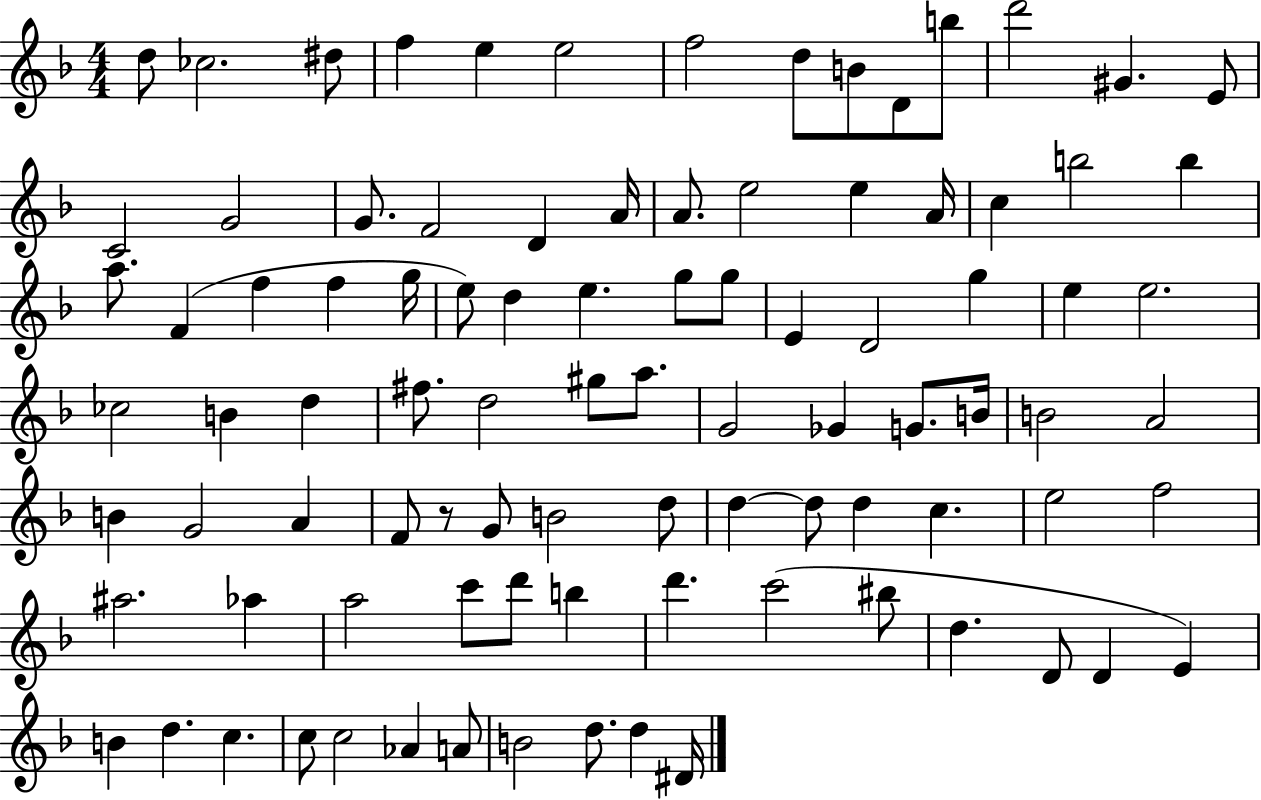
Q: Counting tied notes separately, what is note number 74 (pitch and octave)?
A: B5